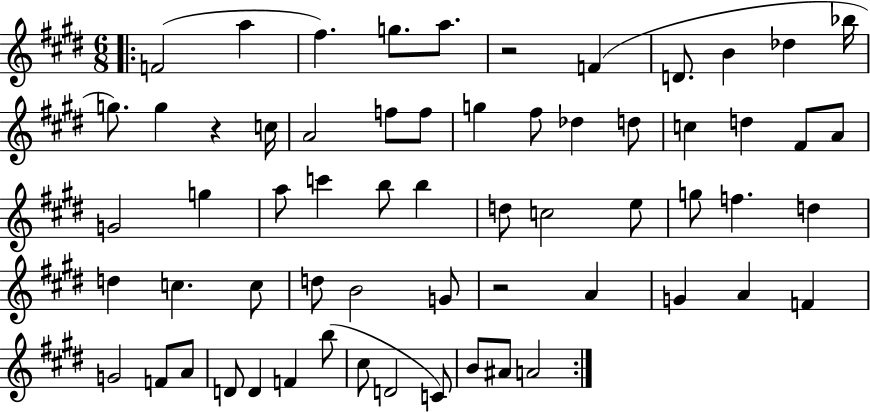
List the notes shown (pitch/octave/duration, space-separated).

F4/h A5/q F#5/q. G5/e. A5/e. R/h F4/q D4/e. B4/q Db5/q Bb5/s G5/e. G5/q R/q C5/s A4/h F5/e F5/e G5/q F#5/e Db5/q D5/e C5/q D5/q F#4/e A4/e G4/h G5/q A5/e C6/q B5/e B5/q D5/e C5/h E5/e G5/e F5/q. D5/q D5/q C5/q. C5/e D5/e B4/h G4/e R/h A4/q G4/q A4/q F4/q G4/h F4/e A4/e D4/e D4/q F4/q B5/e C#5/e D4/h C4/e B4/e A#4/e A4/h